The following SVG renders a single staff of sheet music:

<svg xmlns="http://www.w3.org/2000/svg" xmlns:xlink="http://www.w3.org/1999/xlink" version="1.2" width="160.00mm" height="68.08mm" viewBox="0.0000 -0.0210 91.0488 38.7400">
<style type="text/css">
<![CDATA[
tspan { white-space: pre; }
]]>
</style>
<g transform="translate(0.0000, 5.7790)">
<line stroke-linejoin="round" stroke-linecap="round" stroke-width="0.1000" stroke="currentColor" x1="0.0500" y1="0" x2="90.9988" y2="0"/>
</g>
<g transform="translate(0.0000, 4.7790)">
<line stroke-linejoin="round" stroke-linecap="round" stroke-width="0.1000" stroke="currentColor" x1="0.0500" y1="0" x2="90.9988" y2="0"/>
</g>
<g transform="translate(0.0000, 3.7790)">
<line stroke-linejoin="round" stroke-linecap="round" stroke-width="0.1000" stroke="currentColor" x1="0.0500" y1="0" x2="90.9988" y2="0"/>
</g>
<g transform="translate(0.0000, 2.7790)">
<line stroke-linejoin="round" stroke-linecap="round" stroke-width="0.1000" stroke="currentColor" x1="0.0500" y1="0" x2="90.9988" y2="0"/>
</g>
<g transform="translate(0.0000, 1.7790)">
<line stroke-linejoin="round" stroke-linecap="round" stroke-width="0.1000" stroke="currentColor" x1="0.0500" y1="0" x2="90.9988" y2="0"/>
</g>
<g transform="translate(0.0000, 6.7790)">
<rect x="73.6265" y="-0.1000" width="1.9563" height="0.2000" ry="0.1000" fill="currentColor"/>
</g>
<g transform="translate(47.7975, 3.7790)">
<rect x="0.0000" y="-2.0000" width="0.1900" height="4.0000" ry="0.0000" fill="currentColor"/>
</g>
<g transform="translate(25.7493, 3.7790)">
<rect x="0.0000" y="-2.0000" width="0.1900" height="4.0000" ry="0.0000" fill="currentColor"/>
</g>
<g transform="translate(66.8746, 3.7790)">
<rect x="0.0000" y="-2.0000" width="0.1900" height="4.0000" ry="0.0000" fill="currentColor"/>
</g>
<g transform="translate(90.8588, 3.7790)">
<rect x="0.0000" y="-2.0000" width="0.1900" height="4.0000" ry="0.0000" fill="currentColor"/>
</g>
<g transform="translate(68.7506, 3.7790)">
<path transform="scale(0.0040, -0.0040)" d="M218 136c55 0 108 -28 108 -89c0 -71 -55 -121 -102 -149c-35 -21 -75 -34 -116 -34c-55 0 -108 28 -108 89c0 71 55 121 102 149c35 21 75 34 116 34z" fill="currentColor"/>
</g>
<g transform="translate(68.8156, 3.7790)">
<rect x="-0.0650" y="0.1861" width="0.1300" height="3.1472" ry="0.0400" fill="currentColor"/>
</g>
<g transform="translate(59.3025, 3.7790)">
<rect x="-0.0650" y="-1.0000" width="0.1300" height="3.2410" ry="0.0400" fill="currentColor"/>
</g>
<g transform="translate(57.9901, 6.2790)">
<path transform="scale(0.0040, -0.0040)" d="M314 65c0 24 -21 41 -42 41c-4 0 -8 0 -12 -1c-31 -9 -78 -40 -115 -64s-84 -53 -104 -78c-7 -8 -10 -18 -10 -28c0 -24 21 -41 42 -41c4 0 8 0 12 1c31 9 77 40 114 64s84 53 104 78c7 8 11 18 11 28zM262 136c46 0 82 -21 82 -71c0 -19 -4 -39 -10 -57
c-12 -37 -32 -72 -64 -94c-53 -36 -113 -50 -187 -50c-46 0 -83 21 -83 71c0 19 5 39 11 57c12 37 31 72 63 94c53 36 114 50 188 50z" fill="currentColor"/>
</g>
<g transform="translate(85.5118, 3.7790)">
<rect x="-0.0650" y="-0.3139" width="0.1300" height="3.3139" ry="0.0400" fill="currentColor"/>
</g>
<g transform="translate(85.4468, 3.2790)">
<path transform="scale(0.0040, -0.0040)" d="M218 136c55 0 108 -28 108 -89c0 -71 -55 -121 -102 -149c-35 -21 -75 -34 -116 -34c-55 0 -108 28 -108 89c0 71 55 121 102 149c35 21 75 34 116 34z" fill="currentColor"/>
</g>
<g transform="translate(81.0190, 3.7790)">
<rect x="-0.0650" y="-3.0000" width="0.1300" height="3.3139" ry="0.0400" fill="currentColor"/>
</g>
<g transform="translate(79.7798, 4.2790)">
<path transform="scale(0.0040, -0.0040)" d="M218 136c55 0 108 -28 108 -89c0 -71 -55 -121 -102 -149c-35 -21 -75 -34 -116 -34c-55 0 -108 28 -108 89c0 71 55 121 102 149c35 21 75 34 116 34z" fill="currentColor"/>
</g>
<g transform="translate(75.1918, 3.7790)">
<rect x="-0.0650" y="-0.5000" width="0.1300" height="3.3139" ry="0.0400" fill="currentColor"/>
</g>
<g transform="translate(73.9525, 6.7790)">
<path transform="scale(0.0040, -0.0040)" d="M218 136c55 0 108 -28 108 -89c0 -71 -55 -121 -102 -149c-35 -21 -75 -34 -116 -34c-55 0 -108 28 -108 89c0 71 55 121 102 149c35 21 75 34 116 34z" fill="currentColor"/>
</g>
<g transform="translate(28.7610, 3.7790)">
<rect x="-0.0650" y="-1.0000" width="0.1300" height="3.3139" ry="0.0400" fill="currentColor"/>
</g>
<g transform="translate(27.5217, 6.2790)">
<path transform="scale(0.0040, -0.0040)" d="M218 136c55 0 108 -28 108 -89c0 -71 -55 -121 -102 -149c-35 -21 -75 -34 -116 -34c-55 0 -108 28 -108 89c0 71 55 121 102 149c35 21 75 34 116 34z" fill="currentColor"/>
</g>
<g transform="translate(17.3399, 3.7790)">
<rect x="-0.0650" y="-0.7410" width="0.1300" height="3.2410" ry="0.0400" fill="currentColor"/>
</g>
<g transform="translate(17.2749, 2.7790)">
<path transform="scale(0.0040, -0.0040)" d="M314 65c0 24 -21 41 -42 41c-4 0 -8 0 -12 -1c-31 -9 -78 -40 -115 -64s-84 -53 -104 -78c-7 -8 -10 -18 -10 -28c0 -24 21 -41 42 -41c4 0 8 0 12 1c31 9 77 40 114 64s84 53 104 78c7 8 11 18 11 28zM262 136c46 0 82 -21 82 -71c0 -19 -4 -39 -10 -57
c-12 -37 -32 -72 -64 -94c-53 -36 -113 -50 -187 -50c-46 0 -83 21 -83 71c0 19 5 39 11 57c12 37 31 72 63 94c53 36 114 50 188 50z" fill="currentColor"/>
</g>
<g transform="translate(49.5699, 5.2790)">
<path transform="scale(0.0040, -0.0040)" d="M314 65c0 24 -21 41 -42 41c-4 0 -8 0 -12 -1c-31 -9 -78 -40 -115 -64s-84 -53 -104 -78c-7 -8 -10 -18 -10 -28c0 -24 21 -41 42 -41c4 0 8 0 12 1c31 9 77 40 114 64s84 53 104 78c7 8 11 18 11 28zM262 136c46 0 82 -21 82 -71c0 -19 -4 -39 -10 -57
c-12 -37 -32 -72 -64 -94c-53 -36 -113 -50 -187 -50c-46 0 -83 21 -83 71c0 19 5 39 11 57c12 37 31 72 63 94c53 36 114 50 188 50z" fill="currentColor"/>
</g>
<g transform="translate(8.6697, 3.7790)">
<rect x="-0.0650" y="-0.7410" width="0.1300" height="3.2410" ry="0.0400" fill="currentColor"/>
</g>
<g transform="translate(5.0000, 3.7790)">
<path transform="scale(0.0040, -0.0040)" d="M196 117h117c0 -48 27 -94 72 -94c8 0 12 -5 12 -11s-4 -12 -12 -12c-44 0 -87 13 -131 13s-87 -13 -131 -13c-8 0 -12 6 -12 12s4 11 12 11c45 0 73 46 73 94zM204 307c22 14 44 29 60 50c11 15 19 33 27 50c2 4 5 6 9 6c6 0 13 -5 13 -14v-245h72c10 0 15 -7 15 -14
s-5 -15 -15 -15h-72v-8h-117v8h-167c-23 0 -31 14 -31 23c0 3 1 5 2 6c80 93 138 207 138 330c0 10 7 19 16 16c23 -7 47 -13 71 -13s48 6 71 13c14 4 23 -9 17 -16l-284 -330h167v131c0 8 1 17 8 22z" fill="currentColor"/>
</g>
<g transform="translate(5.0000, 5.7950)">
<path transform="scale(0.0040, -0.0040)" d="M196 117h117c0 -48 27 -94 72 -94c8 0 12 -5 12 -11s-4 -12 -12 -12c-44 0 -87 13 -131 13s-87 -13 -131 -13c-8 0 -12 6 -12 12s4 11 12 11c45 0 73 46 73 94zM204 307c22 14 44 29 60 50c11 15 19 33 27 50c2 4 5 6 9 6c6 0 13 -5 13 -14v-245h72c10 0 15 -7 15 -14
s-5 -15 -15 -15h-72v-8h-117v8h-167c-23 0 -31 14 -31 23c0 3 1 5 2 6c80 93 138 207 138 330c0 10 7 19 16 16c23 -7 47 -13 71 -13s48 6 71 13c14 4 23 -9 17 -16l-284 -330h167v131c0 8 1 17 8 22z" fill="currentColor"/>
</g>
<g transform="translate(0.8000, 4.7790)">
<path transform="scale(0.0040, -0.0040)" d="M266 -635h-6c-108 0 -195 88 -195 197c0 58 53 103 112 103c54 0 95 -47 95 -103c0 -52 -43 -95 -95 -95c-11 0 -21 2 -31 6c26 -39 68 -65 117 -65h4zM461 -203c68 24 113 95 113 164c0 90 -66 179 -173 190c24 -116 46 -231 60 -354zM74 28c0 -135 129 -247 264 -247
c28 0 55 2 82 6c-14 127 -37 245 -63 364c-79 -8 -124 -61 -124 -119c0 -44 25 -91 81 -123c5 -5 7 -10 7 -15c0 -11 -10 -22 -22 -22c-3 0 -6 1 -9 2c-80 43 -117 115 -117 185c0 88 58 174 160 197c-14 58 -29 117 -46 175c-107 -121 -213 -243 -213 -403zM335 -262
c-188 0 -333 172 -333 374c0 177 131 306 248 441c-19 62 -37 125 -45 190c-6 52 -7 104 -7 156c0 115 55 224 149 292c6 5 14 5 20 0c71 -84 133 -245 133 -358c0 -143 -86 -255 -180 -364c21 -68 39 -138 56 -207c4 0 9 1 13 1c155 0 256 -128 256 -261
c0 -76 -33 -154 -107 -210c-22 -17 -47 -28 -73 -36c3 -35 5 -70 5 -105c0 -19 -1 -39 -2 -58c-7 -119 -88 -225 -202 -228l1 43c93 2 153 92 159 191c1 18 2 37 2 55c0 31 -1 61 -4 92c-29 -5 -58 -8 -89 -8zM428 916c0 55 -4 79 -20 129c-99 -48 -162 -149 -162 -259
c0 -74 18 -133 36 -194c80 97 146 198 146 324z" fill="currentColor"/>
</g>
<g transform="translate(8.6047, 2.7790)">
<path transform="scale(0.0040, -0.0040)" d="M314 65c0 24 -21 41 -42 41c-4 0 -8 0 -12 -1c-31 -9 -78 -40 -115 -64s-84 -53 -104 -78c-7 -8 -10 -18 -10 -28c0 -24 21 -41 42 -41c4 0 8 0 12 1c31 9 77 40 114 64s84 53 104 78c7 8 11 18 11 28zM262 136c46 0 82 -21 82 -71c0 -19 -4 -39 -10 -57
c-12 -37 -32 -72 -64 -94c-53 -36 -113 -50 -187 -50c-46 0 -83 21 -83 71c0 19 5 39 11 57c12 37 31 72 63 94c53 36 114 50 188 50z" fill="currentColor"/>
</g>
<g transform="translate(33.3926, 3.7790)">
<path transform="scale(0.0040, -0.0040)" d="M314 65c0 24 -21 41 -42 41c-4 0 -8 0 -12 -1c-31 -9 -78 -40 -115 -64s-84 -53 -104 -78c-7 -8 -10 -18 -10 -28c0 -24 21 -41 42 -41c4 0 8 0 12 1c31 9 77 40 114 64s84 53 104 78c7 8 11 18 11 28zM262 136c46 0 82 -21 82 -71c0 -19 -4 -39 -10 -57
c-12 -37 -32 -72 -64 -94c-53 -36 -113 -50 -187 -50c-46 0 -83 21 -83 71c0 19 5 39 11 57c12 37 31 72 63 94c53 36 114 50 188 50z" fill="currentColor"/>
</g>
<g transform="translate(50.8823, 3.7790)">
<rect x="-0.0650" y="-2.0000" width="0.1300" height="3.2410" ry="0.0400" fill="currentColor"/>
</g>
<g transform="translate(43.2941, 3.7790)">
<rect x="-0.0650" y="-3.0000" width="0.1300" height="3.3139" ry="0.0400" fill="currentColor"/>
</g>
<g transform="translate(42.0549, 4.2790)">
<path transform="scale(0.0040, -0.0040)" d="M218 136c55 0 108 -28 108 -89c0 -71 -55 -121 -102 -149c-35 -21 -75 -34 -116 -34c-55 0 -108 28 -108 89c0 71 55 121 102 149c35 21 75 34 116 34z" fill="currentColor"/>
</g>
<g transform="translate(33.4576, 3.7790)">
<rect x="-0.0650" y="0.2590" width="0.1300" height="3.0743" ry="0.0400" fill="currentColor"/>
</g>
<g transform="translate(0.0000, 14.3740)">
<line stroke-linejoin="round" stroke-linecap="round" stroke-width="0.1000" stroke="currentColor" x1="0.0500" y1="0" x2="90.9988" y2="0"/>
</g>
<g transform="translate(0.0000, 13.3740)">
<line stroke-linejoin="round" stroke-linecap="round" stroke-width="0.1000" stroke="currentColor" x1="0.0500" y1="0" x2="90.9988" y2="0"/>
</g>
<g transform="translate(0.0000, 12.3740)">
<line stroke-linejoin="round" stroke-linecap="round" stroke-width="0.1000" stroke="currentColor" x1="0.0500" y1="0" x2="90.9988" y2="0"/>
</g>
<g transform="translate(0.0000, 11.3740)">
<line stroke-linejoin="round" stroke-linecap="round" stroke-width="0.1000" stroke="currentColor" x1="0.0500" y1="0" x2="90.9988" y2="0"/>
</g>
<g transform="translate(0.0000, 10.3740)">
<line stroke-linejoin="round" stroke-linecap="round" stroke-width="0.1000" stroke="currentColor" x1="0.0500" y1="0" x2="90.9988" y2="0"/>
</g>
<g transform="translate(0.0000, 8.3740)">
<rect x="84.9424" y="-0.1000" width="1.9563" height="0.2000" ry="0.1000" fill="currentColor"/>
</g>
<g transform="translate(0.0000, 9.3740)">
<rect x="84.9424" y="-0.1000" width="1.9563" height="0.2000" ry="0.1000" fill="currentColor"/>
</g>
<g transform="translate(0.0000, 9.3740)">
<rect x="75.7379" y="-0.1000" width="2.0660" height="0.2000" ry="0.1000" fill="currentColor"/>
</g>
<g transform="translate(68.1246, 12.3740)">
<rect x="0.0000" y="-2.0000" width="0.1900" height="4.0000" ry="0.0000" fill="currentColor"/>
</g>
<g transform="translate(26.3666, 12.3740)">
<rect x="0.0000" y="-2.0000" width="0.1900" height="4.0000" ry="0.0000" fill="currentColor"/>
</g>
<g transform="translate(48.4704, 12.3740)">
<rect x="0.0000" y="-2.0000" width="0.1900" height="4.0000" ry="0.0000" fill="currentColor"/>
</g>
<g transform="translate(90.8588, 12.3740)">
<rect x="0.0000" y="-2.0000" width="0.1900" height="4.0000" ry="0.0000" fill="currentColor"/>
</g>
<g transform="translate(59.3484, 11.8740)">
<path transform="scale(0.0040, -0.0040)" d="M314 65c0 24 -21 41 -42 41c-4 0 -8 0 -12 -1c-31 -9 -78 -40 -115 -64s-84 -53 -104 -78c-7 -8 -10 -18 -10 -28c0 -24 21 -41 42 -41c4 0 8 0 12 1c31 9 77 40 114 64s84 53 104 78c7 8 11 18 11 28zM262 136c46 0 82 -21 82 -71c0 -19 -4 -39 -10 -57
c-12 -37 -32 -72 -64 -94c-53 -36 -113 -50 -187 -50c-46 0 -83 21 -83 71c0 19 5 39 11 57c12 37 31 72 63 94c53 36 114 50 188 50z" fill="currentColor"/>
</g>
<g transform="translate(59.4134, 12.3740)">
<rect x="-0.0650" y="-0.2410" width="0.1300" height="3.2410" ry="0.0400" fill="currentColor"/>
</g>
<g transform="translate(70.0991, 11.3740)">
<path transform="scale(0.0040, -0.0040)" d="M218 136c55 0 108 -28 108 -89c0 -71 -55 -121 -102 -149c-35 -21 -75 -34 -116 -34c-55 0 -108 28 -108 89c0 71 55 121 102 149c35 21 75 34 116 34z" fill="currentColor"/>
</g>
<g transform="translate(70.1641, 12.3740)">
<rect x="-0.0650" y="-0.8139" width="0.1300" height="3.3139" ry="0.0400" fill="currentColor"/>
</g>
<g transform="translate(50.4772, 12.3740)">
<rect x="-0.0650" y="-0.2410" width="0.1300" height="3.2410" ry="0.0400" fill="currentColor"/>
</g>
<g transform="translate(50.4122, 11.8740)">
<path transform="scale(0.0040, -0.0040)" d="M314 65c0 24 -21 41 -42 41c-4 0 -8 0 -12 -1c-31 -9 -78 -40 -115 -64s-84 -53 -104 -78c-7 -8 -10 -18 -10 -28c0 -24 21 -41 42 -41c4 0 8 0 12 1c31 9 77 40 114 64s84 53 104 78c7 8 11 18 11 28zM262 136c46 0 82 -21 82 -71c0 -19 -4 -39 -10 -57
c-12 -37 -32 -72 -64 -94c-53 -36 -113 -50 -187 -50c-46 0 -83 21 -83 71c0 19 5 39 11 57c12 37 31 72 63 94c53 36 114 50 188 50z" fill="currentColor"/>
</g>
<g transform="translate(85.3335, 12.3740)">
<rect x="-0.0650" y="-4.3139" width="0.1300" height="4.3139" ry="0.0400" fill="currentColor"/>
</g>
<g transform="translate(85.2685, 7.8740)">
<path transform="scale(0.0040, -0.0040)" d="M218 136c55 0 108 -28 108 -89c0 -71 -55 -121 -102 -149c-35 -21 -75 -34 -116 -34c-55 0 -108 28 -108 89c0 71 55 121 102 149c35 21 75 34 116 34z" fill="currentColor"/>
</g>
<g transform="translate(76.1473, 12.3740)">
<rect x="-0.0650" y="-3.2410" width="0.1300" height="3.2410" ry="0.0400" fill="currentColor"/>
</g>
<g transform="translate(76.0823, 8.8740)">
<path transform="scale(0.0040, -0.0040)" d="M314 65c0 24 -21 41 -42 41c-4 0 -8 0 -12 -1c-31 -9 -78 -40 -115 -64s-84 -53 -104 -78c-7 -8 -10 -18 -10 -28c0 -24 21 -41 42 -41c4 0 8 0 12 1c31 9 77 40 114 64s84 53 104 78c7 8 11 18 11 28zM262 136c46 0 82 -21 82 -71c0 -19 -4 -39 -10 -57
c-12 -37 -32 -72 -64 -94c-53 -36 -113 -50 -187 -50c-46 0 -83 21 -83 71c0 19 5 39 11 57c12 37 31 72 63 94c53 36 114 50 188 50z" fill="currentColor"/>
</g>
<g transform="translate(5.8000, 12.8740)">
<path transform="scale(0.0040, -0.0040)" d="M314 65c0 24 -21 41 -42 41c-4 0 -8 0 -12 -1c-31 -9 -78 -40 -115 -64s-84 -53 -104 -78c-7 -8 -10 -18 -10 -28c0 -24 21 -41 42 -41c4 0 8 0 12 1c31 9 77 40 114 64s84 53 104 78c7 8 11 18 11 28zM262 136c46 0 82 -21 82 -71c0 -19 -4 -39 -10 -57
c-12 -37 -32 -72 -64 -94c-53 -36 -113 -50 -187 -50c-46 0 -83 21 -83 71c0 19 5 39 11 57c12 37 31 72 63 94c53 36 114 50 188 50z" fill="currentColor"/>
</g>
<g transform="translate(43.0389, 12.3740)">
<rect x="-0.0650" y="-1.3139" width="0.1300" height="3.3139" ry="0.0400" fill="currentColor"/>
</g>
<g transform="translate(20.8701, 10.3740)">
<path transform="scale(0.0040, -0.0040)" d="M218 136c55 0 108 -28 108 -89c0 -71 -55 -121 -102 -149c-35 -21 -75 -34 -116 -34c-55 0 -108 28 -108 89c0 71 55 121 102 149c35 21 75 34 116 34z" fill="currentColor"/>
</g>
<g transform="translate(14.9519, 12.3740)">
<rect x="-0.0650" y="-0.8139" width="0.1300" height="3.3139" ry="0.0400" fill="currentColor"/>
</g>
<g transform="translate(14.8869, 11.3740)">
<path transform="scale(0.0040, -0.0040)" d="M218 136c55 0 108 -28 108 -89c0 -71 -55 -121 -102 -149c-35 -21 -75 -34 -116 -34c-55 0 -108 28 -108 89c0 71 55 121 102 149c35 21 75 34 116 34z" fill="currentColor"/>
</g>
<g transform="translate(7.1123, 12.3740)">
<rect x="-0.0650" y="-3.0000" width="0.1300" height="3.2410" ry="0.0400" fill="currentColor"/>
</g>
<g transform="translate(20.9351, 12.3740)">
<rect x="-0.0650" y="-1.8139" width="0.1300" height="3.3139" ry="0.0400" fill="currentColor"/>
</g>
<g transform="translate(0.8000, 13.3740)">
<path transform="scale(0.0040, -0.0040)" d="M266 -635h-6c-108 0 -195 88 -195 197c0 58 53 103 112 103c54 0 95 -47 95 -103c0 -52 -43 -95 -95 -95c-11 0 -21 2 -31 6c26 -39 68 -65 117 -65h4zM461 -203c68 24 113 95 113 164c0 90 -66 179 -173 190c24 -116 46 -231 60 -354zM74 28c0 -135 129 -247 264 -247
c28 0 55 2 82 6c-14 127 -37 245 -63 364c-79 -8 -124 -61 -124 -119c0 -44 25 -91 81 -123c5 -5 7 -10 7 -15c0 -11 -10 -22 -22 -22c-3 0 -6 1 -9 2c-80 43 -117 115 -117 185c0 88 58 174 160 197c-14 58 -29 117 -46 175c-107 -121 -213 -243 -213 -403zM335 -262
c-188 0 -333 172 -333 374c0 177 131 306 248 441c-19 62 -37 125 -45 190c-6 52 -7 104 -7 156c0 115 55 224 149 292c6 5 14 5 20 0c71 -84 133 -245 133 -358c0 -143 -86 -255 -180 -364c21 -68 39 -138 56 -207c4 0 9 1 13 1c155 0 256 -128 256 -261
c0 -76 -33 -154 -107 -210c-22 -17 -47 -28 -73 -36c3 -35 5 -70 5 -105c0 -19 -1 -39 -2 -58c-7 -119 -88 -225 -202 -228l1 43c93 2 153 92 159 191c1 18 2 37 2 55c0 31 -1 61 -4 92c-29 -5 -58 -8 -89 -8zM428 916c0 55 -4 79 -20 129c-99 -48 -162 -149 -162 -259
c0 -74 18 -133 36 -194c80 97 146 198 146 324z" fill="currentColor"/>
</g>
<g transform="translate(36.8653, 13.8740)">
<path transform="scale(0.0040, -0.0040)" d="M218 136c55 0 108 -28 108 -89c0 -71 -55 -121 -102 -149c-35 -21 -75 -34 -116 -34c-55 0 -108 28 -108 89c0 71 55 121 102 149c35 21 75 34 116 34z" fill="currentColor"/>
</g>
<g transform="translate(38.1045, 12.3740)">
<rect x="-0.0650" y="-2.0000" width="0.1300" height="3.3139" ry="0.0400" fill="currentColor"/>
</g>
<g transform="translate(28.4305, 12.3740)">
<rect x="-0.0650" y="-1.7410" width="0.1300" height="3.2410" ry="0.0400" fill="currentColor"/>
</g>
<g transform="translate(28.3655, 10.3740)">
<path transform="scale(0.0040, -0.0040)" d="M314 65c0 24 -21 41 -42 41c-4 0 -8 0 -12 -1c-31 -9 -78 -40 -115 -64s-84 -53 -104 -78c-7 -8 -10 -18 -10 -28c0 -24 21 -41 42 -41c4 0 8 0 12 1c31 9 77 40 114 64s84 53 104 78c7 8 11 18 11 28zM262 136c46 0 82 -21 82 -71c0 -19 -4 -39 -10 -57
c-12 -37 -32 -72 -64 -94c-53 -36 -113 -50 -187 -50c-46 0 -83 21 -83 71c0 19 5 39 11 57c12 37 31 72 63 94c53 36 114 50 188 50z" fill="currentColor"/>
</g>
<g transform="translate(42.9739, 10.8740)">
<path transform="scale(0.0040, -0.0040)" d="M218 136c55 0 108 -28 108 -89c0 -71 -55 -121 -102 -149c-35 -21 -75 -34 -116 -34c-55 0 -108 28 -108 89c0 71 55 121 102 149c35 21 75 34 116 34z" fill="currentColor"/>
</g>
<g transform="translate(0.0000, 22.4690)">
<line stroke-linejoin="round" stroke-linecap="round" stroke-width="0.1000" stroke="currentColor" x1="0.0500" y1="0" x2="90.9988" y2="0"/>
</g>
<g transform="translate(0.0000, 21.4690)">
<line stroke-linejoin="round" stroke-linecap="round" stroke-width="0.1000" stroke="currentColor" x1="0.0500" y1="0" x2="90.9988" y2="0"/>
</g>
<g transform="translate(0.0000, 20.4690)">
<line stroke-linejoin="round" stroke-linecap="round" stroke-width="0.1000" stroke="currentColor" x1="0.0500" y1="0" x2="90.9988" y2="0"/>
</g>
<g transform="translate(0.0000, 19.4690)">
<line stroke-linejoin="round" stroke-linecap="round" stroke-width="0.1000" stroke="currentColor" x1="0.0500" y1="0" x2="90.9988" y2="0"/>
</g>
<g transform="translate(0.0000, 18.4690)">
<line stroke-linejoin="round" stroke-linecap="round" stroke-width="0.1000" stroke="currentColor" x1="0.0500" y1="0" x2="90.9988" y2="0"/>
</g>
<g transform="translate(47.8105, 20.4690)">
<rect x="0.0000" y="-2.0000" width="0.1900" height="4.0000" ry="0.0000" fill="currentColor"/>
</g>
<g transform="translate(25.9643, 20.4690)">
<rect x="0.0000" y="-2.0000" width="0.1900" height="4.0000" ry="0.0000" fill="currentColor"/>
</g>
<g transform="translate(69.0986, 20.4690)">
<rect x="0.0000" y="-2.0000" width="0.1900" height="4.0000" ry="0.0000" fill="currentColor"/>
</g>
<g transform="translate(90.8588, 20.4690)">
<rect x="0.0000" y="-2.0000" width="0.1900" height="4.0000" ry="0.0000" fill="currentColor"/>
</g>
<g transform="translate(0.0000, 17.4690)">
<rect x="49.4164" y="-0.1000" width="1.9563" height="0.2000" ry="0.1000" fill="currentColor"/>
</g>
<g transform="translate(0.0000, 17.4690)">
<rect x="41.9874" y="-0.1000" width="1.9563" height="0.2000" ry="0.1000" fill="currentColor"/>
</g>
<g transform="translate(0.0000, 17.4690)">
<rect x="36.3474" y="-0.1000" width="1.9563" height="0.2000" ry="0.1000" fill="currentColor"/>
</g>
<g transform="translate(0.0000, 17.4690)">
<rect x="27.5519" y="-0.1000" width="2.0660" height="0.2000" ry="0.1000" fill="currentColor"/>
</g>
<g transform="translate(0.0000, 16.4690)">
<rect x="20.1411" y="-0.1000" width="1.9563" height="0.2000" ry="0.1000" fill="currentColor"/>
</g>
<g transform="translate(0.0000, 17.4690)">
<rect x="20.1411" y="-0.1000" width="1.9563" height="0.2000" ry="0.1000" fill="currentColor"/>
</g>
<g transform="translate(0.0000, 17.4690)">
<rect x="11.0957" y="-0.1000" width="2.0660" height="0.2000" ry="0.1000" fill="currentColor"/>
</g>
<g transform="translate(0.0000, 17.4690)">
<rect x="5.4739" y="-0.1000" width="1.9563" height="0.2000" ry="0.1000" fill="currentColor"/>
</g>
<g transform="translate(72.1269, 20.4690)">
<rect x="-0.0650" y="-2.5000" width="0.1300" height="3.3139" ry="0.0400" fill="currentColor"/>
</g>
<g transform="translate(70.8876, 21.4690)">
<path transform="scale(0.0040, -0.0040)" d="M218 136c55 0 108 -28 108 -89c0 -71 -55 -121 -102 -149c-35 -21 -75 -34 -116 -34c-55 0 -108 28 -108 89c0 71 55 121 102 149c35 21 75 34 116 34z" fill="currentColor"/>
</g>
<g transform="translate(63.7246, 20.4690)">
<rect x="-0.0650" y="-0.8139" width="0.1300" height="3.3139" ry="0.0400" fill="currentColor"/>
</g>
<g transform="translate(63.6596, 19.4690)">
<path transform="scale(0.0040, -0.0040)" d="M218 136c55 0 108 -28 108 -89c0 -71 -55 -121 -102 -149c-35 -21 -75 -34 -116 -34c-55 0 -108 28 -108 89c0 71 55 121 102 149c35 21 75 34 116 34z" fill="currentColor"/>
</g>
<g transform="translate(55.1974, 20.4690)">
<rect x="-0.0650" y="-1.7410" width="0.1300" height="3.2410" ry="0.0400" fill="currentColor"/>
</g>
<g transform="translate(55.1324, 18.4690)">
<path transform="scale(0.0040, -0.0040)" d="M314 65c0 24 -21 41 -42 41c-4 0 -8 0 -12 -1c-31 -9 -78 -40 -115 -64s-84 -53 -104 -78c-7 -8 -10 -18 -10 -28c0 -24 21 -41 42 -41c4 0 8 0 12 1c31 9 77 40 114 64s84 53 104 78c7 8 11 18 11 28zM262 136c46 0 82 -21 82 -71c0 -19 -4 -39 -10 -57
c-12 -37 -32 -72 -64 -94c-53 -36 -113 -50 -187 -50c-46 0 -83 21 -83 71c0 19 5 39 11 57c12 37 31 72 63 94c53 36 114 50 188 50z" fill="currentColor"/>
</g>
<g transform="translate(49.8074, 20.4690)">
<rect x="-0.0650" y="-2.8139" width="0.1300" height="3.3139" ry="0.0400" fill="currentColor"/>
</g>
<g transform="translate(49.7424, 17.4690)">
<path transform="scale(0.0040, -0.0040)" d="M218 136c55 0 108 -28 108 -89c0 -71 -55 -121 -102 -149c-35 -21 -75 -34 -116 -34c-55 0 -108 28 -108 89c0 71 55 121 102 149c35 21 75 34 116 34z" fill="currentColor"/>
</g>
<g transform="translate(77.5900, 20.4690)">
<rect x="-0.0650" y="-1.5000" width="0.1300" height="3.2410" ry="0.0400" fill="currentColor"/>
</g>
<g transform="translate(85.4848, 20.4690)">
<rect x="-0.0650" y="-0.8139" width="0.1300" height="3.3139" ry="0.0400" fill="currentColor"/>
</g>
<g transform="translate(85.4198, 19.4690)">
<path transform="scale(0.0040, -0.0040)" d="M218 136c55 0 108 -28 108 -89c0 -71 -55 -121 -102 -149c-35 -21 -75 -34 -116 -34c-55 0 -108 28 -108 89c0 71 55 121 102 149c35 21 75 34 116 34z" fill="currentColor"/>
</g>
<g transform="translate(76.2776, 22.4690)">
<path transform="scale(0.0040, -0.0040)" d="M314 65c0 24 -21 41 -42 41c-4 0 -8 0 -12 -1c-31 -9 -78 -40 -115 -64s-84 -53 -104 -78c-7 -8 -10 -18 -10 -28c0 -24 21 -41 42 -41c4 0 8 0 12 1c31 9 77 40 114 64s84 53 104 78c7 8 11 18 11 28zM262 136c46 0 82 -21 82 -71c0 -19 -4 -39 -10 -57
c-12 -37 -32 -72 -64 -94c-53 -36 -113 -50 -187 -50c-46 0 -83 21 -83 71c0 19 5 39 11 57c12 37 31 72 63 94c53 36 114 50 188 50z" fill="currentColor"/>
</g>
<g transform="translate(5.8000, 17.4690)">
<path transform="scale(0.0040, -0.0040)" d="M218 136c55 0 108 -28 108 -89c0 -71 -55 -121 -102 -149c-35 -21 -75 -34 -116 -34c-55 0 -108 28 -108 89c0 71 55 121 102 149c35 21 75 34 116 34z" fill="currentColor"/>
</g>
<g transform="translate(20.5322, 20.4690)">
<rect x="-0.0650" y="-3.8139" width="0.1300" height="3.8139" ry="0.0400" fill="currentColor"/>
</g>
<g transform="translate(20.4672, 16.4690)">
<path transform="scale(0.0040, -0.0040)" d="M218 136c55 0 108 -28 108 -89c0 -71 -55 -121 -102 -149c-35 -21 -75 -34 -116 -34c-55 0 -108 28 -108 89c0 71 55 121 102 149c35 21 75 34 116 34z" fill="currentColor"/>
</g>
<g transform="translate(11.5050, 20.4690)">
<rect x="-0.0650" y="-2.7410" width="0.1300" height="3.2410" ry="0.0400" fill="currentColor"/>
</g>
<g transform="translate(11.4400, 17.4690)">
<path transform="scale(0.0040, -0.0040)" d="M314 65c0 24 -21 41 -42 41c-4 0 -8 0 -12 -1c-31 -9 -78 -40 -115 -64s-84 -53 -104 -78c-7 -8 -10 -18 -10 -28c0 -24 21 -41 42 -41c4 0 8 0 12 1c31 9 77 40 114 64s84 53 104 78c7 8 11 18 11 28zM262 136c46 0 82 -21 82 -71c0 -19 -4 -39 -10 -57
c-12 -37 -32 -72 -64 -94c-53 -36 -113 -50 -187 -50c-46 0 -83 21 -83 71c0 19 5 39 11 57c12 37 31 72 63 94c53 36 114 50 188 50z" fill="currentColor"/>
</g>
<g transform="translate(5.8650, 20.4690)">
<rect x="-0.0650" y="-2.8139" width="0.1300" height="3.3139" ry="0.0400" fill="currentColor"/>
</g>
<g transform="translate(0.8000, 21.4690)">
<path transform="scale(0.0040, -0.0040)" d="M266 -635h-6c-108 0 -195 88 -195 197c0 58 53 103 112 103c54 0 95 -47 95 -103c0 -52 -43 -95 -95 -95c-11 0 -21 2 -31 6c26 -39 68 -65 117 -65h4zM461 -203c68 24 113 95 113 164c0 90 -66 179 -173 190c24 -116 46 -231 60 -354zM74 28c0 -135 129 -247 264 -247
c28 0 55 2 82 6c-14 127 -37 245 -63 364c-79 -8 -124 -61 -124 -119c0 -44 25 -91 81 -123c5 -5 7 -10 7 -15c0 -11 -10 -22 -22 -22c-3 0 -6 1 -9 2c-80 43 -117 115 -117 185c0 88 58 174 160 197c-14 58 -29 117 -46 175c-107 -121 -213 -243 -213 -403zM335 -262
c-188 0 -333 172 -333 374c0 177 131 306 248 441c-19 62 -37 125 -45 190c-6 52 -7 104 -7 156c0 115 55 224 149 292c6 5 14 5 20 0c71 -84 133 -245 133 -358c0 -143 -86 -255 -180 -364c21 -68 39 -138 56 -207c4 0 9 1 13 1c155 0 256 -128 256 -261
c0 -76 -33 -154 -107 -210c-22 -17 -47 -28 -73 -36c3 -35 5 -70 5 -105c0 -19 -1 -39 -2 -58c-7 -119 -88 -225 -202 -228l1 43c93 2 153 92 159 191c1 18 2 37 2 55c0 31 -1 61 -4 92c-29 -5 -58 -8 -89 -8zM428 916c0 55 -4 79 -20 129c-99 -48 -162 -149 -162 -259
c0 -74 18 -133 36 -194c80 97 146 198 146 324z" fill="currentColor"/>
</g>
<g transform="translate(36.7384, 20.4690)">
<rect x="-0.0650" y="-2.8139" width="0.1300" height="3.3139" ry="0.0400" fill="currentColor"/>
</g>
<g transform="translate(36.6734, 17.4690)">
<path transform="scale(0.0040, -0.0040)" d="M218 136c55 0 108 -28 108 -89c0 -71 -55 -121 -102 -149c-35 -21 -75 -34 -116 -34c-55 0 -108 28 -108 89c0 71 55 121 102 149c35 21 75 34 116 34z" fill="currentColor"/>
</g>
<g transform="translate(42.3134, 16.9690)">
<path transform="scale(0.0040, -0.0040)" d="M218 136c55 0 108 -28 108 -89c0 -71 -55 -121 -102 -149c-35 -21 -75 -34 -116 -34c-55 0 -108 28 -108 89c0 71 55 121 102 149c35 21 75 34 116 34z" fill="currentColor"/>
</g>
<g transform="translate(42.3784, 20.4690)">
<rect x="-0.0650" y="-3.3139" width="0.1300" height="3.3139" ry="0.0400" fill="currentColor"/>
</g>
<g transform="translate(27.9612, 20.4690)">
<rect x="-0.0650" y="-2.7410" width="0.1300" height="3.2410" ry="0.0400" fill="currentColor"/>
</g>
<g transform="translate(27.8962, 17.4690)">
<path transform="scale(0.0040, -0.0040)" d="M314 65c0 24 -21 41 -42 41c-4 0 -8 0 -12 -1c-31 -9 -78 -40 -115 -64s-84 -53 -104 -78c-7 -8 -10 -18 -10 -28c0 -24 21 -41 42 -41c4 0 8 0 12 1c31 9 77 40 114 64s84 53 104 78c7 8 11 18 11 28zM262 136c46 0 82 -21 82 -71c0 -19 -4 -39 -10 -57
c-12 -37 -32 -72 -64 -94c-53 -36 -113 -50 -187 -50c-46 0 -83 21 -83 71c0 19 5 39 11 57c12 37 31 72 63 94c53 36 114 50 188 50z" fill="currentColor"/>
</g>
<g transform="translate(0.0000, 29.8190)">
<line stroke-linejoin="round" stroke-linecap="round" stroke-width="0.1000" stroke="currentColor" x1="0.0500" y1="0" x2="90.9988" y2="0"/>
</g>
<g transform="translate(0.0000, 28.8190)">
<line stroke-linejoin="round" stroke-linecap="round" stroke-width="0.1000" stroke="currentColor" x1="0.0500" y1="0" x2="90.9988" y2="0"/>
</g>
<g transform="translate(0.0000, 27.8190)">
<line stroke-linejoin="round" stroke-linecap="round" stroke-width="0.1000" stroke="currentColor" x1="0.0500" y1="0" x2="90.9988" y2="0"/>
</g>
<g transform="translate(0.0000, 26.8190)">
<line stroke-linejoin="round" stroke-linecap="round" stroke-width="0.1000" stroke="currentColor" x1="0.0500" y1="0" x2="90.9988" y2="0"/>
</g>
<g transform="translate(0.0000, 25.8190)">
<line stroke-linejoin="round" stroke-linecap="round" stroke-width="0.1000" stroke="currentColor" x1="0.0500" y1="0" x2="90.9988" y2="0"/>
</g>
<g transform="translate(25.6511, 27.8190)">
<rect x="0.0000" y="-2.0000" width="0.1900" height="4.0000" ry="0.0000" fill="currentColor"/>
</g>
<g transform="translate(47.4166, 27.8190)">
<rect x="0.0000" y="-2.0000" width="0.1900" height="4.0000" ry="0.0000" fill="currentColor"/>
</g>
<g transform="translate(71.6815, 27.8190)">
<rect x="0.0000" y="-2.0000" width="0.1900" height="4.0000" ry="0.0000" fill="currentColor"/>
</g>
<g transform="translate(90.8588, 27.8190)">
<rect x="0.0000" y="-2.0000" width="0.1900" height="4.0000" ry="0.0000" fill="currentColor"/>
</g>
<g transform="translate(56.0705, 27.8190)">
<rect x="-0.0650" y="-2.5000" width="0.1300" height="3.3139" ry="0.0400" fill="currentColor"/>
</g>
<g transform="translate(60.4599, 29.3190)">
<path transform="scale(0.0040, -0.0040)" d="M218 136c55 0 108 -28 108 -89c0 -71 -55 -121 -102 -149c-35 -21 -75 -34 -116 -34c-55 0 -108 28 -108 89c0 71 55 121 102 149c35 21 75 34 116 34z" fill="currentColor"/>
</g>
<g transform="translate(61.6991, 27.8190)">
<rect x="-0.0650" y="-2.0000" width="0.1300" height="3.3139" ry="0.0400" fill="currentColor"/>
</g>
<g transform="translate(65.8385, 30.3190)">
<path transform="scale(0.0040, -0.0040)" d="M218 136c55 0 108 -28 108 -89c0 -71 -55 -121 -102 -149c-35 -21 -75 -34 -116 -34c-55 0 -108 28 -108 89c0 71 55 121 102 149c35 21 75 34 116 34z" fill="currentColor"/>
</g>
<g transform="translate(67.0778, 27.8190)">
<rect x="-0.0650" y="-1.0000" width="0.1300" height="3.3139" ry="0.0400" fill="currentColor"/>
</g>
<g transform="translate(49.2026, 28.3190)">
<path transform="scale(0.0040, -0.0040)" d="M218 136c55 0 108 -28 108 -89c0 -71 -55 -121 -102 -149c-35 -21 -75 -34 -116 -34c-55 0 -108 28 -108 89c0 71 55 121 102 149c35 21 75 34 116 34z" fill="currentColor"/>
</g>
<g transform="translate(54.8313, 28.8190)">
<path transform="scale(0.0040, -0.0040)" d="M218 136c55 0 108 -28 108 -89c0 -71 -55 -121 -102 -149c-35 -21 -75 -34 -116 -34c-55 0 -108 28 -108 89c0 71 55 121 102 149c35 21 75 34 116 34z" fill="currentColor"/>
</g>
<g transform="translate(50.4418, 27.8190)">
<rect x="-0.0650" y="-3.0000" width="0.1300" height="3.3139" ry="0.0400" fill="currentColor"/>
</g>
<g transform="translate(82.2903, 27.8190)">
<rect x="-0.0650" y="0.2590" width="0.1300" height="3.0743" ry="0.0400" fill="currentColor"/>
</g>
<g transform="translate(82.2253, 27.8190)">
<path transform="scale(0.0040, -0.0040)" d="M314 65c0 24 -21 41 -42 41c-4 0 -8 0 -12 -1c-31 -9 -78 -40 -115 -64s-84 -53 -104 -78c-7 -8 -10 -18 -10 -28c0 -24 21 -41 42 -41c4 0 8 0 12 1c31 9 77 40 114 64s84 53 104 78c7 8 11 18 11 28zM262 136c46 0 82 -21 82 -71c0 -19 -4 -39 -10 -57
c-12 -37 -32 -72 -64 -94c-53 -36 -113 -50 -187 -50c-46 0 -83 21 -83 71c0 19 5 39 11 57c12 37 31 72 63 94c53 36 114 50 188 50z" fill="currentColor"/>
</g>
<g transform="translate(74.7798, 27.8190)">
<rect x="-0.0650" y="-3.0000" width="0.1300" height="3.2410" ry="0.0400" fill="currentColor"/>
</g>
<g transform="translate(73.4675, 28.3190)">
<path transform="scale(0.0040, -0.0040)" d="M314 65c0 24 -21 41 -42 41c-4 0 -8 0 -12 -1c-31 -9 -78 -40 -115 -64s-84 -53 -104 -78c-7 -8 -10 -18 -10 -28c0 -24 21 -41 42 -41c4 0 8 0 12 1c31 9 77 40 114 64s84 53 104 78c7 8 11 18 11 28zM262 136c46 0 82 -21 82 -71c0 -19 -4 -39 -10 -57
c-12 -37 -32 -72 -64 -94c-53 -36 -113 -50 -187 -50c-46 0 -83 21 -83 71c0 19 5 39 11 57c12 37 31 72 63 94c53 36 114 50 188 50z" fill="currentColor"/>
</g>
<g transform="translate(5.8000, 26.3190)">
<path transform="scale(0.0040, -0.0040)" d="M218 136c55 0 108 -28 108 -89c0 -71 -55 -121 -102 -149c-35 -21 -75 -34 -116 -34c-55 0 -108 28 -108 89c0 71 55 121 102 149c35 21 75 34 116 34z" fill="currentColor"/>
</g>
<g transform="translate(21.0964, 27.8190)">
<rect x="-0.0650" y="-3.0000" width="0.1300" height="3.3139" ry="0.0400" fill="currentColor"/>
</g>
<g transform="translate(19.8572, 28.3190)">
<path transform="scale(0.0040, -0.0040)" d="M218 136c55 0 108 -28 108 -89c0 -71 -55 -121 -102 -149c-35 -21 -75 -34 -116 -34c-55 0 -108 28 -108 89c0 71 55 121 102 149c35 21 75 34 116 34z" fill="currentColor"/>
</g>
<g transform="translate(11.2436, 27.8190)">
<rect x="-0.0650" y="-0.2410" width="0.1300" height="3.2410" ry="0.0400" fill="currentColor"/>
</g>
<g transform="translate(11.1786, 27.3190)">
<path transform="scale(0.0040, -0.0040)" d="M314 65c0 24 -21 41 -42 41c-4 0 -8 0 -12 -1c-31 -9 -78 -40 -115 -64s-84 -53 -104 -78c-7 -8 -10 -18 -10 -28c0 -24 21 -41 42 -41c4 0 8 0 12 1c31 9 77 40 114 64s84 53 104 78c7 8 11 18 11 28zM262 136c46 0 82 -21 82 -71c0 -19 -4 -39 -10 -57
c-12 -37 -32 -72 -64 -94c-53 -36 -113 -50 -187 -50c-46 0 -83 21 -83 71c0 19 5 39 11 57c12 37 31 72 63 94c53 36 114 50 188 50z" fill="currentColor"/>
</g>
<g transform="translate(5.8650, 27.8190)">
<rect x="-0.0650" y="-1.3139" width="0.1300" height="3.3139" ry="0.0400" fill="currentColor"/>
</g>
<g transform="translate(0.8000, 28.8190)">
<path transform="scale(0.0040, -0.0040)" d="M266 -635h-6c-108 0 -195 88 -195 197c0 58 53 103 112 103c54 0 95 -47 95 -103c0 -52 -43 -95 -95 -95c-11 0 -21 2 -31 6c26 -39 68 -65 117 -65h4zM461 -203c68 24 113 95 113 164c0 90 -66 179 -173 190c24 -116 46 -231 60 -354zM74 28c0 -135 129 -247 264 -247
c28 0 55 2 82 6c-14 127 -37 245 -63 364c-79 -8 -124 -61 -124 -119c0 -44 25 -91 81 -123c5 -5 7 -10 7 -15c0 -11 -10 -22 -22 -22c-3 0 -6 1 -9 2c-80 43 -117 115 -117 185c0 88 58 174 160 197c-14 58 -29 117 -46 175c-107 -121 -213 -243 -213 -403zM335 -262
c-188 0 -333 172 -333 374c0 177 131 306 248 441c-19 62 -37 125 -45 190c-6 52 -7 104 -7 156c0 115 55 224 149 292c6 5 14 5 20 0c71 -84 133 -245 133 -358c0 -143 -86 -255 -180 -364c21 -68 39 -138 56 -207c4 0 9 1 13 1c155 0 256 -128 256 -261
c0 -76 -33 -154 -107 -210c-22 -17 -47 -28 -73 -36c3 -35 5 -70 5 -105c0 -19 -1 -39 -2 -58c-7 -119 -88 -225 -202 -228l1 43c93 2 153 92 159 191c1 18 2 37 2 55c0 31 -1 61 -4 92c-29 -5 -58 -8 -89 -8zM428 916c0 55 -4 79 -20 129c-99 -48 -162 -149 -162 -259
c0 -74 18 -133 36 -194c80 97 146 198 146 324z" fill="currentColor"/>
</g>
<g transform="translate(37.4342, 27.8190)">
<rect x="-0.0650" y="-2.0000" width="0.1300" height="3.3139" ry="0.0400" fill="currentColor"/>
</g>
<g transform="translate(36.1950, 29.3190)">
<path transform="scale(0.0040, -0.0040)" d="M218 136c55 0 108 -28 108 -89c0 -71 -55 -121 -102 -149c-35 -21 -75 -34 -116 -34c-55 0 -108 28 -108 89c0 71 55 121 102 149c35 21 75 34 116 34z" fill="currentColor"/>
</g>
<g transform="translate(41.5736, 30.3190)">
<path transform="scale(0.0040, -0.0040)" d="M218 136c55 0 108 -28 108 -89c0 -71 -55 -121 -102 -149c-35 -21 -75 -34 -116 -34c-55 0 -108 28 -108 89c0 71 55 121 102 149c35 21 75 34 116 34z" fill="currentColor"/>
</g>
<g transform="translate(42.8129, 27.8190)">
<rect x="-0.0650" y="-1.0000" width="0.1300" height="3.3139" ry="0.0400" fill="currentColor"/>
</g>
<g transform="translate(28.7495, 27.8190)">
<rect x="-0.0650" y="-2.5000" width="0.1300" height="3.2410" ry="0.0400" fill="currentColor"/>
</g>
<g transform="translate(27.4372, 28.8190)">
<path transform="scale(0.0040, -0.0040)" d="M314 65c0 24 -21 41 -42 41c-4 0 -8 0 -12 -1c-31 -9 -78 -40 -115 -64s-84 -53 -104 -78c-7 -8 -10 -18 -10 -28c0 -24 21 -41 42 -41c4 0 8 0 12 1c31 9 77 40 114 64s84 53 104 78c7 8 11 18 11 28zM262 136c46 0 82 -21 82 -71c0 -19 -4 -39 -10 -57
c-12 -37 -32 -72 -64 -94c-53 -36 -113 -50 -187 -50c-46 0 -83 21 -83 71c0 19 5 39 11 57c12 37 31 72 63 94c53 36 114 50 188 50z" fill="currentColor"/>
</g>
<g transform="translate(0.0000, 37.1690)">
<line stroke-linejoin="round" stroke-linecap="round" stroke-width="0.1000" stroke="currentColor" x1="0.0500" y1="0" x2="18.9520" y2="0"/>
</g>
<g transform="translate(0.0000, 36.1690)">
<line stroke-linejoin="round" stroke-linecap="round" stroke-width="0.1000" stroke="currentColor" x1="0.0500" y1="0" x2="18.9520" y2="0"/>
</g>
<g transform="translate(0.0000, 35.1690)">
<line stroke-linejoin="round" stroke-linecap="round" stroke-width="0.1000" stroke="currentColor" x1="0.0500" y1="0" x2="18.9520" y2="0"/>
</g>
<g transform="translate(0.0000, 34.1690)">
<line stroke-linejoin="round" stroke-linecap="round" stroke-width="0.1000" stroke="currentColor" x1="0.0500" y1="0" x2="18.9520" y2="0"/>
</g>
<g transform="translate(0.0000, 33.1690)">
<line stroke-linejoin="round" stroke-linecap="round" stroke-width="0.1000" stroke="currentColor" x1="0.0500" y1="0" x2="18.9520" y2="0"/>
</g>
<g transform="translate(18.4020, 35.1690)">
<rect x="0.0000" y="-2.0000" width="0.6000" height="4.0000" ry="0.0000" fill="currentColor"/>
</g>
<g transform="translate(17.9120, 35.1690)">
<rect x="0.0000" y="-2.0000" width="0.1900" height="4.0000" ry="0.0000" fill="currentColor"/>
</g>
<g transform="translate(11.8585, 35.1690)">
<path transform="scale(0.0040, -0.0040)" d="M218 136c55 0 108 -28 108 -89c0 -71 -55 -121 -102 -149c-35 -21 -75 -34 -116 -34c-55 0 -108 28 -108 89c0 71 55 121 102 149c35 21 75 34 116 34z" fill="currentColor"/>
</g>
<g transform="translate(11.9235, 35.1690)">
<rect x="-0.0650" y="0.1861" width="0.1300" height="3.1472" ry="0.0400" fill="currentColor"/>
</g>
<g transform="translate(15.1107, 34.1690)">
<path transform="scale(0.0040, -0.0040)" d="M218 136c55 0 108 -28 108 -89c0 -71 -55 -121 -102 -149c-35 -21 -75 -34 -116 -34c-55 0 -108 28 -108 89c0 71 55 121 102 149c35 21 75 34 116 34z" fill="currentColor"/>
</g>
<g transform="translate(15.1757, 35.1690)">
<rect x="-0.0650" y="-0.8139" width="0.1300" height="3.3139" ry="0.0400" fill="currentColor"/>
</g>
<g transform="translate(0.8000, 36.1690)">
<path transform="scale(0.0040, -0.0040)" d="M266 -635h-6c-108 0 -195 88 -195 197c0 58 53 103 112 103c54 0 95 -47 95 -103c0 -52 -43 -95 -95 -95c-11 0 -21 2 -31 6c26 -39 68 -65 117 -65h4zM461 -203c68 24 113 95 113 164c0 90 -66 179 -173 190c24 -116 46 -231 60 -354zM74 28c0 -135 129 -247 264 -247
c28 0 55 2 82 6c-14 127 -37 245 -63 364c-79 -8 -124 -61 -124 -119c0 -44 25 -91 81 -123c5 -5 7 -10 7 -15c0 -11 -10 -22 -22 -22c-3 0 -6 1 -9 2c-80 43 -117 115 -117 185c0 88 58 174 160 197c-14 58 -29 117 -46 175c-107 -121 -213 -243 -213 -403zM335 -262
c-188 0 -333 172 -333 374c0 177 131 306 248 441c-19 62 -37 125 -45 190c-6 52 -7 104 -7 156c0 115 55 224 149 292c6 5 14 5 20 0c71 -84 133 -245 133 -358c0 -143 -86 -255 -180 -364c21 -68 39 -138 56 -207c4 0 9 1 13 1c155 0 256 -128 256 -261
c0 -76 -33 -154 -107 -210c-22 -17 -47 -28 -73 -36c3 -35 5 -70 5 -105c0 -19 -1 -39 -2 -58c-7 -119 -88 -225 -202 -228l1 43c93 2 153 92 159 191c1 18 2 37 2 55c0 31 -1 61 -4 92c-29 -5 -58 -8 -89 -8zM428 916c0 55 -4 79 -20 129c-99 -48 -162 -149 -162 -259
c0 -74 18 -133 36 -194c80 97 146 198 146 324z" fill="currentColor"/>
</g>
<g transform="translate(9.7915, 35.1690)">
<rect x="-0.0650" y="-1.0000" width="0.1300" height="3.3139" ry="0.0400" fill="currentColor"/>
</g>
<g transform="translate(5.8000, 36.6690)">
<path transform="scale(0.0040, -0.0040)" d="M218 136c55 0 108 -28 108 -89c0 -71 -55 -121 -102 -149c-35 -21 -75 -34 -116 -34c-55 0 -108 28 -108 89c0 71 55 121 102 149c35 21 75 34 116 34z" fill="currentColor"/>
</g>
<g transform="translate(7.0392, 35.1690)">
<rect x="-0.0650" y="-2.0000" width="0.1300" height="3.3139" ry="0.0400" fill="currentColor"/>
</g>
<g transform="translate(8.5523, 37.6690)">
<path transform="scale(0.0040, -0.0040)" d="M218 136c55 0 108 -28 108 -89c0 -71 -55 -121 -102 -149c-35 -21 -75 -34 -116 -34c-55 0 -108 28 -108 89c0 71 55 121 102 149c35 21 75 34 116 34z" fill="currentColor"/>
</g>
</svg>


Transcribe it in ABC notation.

X:1
T:
M:4/4
L:1/8
K:C
d4 d4 | D2 B4 A2 | F4 D4 | B2 C2 A2 c2 |
A4 d2 f2 | f4 F2 e2 | c4 c4 | d2 b4 d'2 |
a2 a4 c'2 | a4 a2 b2 | a2 f4 d2 | G2 E4 d2 |
e2 c4 A2 | G4 F2 D2 | A2 G2 F2 D2 | A4 B4 |
F2 D2 B2 d2 |]